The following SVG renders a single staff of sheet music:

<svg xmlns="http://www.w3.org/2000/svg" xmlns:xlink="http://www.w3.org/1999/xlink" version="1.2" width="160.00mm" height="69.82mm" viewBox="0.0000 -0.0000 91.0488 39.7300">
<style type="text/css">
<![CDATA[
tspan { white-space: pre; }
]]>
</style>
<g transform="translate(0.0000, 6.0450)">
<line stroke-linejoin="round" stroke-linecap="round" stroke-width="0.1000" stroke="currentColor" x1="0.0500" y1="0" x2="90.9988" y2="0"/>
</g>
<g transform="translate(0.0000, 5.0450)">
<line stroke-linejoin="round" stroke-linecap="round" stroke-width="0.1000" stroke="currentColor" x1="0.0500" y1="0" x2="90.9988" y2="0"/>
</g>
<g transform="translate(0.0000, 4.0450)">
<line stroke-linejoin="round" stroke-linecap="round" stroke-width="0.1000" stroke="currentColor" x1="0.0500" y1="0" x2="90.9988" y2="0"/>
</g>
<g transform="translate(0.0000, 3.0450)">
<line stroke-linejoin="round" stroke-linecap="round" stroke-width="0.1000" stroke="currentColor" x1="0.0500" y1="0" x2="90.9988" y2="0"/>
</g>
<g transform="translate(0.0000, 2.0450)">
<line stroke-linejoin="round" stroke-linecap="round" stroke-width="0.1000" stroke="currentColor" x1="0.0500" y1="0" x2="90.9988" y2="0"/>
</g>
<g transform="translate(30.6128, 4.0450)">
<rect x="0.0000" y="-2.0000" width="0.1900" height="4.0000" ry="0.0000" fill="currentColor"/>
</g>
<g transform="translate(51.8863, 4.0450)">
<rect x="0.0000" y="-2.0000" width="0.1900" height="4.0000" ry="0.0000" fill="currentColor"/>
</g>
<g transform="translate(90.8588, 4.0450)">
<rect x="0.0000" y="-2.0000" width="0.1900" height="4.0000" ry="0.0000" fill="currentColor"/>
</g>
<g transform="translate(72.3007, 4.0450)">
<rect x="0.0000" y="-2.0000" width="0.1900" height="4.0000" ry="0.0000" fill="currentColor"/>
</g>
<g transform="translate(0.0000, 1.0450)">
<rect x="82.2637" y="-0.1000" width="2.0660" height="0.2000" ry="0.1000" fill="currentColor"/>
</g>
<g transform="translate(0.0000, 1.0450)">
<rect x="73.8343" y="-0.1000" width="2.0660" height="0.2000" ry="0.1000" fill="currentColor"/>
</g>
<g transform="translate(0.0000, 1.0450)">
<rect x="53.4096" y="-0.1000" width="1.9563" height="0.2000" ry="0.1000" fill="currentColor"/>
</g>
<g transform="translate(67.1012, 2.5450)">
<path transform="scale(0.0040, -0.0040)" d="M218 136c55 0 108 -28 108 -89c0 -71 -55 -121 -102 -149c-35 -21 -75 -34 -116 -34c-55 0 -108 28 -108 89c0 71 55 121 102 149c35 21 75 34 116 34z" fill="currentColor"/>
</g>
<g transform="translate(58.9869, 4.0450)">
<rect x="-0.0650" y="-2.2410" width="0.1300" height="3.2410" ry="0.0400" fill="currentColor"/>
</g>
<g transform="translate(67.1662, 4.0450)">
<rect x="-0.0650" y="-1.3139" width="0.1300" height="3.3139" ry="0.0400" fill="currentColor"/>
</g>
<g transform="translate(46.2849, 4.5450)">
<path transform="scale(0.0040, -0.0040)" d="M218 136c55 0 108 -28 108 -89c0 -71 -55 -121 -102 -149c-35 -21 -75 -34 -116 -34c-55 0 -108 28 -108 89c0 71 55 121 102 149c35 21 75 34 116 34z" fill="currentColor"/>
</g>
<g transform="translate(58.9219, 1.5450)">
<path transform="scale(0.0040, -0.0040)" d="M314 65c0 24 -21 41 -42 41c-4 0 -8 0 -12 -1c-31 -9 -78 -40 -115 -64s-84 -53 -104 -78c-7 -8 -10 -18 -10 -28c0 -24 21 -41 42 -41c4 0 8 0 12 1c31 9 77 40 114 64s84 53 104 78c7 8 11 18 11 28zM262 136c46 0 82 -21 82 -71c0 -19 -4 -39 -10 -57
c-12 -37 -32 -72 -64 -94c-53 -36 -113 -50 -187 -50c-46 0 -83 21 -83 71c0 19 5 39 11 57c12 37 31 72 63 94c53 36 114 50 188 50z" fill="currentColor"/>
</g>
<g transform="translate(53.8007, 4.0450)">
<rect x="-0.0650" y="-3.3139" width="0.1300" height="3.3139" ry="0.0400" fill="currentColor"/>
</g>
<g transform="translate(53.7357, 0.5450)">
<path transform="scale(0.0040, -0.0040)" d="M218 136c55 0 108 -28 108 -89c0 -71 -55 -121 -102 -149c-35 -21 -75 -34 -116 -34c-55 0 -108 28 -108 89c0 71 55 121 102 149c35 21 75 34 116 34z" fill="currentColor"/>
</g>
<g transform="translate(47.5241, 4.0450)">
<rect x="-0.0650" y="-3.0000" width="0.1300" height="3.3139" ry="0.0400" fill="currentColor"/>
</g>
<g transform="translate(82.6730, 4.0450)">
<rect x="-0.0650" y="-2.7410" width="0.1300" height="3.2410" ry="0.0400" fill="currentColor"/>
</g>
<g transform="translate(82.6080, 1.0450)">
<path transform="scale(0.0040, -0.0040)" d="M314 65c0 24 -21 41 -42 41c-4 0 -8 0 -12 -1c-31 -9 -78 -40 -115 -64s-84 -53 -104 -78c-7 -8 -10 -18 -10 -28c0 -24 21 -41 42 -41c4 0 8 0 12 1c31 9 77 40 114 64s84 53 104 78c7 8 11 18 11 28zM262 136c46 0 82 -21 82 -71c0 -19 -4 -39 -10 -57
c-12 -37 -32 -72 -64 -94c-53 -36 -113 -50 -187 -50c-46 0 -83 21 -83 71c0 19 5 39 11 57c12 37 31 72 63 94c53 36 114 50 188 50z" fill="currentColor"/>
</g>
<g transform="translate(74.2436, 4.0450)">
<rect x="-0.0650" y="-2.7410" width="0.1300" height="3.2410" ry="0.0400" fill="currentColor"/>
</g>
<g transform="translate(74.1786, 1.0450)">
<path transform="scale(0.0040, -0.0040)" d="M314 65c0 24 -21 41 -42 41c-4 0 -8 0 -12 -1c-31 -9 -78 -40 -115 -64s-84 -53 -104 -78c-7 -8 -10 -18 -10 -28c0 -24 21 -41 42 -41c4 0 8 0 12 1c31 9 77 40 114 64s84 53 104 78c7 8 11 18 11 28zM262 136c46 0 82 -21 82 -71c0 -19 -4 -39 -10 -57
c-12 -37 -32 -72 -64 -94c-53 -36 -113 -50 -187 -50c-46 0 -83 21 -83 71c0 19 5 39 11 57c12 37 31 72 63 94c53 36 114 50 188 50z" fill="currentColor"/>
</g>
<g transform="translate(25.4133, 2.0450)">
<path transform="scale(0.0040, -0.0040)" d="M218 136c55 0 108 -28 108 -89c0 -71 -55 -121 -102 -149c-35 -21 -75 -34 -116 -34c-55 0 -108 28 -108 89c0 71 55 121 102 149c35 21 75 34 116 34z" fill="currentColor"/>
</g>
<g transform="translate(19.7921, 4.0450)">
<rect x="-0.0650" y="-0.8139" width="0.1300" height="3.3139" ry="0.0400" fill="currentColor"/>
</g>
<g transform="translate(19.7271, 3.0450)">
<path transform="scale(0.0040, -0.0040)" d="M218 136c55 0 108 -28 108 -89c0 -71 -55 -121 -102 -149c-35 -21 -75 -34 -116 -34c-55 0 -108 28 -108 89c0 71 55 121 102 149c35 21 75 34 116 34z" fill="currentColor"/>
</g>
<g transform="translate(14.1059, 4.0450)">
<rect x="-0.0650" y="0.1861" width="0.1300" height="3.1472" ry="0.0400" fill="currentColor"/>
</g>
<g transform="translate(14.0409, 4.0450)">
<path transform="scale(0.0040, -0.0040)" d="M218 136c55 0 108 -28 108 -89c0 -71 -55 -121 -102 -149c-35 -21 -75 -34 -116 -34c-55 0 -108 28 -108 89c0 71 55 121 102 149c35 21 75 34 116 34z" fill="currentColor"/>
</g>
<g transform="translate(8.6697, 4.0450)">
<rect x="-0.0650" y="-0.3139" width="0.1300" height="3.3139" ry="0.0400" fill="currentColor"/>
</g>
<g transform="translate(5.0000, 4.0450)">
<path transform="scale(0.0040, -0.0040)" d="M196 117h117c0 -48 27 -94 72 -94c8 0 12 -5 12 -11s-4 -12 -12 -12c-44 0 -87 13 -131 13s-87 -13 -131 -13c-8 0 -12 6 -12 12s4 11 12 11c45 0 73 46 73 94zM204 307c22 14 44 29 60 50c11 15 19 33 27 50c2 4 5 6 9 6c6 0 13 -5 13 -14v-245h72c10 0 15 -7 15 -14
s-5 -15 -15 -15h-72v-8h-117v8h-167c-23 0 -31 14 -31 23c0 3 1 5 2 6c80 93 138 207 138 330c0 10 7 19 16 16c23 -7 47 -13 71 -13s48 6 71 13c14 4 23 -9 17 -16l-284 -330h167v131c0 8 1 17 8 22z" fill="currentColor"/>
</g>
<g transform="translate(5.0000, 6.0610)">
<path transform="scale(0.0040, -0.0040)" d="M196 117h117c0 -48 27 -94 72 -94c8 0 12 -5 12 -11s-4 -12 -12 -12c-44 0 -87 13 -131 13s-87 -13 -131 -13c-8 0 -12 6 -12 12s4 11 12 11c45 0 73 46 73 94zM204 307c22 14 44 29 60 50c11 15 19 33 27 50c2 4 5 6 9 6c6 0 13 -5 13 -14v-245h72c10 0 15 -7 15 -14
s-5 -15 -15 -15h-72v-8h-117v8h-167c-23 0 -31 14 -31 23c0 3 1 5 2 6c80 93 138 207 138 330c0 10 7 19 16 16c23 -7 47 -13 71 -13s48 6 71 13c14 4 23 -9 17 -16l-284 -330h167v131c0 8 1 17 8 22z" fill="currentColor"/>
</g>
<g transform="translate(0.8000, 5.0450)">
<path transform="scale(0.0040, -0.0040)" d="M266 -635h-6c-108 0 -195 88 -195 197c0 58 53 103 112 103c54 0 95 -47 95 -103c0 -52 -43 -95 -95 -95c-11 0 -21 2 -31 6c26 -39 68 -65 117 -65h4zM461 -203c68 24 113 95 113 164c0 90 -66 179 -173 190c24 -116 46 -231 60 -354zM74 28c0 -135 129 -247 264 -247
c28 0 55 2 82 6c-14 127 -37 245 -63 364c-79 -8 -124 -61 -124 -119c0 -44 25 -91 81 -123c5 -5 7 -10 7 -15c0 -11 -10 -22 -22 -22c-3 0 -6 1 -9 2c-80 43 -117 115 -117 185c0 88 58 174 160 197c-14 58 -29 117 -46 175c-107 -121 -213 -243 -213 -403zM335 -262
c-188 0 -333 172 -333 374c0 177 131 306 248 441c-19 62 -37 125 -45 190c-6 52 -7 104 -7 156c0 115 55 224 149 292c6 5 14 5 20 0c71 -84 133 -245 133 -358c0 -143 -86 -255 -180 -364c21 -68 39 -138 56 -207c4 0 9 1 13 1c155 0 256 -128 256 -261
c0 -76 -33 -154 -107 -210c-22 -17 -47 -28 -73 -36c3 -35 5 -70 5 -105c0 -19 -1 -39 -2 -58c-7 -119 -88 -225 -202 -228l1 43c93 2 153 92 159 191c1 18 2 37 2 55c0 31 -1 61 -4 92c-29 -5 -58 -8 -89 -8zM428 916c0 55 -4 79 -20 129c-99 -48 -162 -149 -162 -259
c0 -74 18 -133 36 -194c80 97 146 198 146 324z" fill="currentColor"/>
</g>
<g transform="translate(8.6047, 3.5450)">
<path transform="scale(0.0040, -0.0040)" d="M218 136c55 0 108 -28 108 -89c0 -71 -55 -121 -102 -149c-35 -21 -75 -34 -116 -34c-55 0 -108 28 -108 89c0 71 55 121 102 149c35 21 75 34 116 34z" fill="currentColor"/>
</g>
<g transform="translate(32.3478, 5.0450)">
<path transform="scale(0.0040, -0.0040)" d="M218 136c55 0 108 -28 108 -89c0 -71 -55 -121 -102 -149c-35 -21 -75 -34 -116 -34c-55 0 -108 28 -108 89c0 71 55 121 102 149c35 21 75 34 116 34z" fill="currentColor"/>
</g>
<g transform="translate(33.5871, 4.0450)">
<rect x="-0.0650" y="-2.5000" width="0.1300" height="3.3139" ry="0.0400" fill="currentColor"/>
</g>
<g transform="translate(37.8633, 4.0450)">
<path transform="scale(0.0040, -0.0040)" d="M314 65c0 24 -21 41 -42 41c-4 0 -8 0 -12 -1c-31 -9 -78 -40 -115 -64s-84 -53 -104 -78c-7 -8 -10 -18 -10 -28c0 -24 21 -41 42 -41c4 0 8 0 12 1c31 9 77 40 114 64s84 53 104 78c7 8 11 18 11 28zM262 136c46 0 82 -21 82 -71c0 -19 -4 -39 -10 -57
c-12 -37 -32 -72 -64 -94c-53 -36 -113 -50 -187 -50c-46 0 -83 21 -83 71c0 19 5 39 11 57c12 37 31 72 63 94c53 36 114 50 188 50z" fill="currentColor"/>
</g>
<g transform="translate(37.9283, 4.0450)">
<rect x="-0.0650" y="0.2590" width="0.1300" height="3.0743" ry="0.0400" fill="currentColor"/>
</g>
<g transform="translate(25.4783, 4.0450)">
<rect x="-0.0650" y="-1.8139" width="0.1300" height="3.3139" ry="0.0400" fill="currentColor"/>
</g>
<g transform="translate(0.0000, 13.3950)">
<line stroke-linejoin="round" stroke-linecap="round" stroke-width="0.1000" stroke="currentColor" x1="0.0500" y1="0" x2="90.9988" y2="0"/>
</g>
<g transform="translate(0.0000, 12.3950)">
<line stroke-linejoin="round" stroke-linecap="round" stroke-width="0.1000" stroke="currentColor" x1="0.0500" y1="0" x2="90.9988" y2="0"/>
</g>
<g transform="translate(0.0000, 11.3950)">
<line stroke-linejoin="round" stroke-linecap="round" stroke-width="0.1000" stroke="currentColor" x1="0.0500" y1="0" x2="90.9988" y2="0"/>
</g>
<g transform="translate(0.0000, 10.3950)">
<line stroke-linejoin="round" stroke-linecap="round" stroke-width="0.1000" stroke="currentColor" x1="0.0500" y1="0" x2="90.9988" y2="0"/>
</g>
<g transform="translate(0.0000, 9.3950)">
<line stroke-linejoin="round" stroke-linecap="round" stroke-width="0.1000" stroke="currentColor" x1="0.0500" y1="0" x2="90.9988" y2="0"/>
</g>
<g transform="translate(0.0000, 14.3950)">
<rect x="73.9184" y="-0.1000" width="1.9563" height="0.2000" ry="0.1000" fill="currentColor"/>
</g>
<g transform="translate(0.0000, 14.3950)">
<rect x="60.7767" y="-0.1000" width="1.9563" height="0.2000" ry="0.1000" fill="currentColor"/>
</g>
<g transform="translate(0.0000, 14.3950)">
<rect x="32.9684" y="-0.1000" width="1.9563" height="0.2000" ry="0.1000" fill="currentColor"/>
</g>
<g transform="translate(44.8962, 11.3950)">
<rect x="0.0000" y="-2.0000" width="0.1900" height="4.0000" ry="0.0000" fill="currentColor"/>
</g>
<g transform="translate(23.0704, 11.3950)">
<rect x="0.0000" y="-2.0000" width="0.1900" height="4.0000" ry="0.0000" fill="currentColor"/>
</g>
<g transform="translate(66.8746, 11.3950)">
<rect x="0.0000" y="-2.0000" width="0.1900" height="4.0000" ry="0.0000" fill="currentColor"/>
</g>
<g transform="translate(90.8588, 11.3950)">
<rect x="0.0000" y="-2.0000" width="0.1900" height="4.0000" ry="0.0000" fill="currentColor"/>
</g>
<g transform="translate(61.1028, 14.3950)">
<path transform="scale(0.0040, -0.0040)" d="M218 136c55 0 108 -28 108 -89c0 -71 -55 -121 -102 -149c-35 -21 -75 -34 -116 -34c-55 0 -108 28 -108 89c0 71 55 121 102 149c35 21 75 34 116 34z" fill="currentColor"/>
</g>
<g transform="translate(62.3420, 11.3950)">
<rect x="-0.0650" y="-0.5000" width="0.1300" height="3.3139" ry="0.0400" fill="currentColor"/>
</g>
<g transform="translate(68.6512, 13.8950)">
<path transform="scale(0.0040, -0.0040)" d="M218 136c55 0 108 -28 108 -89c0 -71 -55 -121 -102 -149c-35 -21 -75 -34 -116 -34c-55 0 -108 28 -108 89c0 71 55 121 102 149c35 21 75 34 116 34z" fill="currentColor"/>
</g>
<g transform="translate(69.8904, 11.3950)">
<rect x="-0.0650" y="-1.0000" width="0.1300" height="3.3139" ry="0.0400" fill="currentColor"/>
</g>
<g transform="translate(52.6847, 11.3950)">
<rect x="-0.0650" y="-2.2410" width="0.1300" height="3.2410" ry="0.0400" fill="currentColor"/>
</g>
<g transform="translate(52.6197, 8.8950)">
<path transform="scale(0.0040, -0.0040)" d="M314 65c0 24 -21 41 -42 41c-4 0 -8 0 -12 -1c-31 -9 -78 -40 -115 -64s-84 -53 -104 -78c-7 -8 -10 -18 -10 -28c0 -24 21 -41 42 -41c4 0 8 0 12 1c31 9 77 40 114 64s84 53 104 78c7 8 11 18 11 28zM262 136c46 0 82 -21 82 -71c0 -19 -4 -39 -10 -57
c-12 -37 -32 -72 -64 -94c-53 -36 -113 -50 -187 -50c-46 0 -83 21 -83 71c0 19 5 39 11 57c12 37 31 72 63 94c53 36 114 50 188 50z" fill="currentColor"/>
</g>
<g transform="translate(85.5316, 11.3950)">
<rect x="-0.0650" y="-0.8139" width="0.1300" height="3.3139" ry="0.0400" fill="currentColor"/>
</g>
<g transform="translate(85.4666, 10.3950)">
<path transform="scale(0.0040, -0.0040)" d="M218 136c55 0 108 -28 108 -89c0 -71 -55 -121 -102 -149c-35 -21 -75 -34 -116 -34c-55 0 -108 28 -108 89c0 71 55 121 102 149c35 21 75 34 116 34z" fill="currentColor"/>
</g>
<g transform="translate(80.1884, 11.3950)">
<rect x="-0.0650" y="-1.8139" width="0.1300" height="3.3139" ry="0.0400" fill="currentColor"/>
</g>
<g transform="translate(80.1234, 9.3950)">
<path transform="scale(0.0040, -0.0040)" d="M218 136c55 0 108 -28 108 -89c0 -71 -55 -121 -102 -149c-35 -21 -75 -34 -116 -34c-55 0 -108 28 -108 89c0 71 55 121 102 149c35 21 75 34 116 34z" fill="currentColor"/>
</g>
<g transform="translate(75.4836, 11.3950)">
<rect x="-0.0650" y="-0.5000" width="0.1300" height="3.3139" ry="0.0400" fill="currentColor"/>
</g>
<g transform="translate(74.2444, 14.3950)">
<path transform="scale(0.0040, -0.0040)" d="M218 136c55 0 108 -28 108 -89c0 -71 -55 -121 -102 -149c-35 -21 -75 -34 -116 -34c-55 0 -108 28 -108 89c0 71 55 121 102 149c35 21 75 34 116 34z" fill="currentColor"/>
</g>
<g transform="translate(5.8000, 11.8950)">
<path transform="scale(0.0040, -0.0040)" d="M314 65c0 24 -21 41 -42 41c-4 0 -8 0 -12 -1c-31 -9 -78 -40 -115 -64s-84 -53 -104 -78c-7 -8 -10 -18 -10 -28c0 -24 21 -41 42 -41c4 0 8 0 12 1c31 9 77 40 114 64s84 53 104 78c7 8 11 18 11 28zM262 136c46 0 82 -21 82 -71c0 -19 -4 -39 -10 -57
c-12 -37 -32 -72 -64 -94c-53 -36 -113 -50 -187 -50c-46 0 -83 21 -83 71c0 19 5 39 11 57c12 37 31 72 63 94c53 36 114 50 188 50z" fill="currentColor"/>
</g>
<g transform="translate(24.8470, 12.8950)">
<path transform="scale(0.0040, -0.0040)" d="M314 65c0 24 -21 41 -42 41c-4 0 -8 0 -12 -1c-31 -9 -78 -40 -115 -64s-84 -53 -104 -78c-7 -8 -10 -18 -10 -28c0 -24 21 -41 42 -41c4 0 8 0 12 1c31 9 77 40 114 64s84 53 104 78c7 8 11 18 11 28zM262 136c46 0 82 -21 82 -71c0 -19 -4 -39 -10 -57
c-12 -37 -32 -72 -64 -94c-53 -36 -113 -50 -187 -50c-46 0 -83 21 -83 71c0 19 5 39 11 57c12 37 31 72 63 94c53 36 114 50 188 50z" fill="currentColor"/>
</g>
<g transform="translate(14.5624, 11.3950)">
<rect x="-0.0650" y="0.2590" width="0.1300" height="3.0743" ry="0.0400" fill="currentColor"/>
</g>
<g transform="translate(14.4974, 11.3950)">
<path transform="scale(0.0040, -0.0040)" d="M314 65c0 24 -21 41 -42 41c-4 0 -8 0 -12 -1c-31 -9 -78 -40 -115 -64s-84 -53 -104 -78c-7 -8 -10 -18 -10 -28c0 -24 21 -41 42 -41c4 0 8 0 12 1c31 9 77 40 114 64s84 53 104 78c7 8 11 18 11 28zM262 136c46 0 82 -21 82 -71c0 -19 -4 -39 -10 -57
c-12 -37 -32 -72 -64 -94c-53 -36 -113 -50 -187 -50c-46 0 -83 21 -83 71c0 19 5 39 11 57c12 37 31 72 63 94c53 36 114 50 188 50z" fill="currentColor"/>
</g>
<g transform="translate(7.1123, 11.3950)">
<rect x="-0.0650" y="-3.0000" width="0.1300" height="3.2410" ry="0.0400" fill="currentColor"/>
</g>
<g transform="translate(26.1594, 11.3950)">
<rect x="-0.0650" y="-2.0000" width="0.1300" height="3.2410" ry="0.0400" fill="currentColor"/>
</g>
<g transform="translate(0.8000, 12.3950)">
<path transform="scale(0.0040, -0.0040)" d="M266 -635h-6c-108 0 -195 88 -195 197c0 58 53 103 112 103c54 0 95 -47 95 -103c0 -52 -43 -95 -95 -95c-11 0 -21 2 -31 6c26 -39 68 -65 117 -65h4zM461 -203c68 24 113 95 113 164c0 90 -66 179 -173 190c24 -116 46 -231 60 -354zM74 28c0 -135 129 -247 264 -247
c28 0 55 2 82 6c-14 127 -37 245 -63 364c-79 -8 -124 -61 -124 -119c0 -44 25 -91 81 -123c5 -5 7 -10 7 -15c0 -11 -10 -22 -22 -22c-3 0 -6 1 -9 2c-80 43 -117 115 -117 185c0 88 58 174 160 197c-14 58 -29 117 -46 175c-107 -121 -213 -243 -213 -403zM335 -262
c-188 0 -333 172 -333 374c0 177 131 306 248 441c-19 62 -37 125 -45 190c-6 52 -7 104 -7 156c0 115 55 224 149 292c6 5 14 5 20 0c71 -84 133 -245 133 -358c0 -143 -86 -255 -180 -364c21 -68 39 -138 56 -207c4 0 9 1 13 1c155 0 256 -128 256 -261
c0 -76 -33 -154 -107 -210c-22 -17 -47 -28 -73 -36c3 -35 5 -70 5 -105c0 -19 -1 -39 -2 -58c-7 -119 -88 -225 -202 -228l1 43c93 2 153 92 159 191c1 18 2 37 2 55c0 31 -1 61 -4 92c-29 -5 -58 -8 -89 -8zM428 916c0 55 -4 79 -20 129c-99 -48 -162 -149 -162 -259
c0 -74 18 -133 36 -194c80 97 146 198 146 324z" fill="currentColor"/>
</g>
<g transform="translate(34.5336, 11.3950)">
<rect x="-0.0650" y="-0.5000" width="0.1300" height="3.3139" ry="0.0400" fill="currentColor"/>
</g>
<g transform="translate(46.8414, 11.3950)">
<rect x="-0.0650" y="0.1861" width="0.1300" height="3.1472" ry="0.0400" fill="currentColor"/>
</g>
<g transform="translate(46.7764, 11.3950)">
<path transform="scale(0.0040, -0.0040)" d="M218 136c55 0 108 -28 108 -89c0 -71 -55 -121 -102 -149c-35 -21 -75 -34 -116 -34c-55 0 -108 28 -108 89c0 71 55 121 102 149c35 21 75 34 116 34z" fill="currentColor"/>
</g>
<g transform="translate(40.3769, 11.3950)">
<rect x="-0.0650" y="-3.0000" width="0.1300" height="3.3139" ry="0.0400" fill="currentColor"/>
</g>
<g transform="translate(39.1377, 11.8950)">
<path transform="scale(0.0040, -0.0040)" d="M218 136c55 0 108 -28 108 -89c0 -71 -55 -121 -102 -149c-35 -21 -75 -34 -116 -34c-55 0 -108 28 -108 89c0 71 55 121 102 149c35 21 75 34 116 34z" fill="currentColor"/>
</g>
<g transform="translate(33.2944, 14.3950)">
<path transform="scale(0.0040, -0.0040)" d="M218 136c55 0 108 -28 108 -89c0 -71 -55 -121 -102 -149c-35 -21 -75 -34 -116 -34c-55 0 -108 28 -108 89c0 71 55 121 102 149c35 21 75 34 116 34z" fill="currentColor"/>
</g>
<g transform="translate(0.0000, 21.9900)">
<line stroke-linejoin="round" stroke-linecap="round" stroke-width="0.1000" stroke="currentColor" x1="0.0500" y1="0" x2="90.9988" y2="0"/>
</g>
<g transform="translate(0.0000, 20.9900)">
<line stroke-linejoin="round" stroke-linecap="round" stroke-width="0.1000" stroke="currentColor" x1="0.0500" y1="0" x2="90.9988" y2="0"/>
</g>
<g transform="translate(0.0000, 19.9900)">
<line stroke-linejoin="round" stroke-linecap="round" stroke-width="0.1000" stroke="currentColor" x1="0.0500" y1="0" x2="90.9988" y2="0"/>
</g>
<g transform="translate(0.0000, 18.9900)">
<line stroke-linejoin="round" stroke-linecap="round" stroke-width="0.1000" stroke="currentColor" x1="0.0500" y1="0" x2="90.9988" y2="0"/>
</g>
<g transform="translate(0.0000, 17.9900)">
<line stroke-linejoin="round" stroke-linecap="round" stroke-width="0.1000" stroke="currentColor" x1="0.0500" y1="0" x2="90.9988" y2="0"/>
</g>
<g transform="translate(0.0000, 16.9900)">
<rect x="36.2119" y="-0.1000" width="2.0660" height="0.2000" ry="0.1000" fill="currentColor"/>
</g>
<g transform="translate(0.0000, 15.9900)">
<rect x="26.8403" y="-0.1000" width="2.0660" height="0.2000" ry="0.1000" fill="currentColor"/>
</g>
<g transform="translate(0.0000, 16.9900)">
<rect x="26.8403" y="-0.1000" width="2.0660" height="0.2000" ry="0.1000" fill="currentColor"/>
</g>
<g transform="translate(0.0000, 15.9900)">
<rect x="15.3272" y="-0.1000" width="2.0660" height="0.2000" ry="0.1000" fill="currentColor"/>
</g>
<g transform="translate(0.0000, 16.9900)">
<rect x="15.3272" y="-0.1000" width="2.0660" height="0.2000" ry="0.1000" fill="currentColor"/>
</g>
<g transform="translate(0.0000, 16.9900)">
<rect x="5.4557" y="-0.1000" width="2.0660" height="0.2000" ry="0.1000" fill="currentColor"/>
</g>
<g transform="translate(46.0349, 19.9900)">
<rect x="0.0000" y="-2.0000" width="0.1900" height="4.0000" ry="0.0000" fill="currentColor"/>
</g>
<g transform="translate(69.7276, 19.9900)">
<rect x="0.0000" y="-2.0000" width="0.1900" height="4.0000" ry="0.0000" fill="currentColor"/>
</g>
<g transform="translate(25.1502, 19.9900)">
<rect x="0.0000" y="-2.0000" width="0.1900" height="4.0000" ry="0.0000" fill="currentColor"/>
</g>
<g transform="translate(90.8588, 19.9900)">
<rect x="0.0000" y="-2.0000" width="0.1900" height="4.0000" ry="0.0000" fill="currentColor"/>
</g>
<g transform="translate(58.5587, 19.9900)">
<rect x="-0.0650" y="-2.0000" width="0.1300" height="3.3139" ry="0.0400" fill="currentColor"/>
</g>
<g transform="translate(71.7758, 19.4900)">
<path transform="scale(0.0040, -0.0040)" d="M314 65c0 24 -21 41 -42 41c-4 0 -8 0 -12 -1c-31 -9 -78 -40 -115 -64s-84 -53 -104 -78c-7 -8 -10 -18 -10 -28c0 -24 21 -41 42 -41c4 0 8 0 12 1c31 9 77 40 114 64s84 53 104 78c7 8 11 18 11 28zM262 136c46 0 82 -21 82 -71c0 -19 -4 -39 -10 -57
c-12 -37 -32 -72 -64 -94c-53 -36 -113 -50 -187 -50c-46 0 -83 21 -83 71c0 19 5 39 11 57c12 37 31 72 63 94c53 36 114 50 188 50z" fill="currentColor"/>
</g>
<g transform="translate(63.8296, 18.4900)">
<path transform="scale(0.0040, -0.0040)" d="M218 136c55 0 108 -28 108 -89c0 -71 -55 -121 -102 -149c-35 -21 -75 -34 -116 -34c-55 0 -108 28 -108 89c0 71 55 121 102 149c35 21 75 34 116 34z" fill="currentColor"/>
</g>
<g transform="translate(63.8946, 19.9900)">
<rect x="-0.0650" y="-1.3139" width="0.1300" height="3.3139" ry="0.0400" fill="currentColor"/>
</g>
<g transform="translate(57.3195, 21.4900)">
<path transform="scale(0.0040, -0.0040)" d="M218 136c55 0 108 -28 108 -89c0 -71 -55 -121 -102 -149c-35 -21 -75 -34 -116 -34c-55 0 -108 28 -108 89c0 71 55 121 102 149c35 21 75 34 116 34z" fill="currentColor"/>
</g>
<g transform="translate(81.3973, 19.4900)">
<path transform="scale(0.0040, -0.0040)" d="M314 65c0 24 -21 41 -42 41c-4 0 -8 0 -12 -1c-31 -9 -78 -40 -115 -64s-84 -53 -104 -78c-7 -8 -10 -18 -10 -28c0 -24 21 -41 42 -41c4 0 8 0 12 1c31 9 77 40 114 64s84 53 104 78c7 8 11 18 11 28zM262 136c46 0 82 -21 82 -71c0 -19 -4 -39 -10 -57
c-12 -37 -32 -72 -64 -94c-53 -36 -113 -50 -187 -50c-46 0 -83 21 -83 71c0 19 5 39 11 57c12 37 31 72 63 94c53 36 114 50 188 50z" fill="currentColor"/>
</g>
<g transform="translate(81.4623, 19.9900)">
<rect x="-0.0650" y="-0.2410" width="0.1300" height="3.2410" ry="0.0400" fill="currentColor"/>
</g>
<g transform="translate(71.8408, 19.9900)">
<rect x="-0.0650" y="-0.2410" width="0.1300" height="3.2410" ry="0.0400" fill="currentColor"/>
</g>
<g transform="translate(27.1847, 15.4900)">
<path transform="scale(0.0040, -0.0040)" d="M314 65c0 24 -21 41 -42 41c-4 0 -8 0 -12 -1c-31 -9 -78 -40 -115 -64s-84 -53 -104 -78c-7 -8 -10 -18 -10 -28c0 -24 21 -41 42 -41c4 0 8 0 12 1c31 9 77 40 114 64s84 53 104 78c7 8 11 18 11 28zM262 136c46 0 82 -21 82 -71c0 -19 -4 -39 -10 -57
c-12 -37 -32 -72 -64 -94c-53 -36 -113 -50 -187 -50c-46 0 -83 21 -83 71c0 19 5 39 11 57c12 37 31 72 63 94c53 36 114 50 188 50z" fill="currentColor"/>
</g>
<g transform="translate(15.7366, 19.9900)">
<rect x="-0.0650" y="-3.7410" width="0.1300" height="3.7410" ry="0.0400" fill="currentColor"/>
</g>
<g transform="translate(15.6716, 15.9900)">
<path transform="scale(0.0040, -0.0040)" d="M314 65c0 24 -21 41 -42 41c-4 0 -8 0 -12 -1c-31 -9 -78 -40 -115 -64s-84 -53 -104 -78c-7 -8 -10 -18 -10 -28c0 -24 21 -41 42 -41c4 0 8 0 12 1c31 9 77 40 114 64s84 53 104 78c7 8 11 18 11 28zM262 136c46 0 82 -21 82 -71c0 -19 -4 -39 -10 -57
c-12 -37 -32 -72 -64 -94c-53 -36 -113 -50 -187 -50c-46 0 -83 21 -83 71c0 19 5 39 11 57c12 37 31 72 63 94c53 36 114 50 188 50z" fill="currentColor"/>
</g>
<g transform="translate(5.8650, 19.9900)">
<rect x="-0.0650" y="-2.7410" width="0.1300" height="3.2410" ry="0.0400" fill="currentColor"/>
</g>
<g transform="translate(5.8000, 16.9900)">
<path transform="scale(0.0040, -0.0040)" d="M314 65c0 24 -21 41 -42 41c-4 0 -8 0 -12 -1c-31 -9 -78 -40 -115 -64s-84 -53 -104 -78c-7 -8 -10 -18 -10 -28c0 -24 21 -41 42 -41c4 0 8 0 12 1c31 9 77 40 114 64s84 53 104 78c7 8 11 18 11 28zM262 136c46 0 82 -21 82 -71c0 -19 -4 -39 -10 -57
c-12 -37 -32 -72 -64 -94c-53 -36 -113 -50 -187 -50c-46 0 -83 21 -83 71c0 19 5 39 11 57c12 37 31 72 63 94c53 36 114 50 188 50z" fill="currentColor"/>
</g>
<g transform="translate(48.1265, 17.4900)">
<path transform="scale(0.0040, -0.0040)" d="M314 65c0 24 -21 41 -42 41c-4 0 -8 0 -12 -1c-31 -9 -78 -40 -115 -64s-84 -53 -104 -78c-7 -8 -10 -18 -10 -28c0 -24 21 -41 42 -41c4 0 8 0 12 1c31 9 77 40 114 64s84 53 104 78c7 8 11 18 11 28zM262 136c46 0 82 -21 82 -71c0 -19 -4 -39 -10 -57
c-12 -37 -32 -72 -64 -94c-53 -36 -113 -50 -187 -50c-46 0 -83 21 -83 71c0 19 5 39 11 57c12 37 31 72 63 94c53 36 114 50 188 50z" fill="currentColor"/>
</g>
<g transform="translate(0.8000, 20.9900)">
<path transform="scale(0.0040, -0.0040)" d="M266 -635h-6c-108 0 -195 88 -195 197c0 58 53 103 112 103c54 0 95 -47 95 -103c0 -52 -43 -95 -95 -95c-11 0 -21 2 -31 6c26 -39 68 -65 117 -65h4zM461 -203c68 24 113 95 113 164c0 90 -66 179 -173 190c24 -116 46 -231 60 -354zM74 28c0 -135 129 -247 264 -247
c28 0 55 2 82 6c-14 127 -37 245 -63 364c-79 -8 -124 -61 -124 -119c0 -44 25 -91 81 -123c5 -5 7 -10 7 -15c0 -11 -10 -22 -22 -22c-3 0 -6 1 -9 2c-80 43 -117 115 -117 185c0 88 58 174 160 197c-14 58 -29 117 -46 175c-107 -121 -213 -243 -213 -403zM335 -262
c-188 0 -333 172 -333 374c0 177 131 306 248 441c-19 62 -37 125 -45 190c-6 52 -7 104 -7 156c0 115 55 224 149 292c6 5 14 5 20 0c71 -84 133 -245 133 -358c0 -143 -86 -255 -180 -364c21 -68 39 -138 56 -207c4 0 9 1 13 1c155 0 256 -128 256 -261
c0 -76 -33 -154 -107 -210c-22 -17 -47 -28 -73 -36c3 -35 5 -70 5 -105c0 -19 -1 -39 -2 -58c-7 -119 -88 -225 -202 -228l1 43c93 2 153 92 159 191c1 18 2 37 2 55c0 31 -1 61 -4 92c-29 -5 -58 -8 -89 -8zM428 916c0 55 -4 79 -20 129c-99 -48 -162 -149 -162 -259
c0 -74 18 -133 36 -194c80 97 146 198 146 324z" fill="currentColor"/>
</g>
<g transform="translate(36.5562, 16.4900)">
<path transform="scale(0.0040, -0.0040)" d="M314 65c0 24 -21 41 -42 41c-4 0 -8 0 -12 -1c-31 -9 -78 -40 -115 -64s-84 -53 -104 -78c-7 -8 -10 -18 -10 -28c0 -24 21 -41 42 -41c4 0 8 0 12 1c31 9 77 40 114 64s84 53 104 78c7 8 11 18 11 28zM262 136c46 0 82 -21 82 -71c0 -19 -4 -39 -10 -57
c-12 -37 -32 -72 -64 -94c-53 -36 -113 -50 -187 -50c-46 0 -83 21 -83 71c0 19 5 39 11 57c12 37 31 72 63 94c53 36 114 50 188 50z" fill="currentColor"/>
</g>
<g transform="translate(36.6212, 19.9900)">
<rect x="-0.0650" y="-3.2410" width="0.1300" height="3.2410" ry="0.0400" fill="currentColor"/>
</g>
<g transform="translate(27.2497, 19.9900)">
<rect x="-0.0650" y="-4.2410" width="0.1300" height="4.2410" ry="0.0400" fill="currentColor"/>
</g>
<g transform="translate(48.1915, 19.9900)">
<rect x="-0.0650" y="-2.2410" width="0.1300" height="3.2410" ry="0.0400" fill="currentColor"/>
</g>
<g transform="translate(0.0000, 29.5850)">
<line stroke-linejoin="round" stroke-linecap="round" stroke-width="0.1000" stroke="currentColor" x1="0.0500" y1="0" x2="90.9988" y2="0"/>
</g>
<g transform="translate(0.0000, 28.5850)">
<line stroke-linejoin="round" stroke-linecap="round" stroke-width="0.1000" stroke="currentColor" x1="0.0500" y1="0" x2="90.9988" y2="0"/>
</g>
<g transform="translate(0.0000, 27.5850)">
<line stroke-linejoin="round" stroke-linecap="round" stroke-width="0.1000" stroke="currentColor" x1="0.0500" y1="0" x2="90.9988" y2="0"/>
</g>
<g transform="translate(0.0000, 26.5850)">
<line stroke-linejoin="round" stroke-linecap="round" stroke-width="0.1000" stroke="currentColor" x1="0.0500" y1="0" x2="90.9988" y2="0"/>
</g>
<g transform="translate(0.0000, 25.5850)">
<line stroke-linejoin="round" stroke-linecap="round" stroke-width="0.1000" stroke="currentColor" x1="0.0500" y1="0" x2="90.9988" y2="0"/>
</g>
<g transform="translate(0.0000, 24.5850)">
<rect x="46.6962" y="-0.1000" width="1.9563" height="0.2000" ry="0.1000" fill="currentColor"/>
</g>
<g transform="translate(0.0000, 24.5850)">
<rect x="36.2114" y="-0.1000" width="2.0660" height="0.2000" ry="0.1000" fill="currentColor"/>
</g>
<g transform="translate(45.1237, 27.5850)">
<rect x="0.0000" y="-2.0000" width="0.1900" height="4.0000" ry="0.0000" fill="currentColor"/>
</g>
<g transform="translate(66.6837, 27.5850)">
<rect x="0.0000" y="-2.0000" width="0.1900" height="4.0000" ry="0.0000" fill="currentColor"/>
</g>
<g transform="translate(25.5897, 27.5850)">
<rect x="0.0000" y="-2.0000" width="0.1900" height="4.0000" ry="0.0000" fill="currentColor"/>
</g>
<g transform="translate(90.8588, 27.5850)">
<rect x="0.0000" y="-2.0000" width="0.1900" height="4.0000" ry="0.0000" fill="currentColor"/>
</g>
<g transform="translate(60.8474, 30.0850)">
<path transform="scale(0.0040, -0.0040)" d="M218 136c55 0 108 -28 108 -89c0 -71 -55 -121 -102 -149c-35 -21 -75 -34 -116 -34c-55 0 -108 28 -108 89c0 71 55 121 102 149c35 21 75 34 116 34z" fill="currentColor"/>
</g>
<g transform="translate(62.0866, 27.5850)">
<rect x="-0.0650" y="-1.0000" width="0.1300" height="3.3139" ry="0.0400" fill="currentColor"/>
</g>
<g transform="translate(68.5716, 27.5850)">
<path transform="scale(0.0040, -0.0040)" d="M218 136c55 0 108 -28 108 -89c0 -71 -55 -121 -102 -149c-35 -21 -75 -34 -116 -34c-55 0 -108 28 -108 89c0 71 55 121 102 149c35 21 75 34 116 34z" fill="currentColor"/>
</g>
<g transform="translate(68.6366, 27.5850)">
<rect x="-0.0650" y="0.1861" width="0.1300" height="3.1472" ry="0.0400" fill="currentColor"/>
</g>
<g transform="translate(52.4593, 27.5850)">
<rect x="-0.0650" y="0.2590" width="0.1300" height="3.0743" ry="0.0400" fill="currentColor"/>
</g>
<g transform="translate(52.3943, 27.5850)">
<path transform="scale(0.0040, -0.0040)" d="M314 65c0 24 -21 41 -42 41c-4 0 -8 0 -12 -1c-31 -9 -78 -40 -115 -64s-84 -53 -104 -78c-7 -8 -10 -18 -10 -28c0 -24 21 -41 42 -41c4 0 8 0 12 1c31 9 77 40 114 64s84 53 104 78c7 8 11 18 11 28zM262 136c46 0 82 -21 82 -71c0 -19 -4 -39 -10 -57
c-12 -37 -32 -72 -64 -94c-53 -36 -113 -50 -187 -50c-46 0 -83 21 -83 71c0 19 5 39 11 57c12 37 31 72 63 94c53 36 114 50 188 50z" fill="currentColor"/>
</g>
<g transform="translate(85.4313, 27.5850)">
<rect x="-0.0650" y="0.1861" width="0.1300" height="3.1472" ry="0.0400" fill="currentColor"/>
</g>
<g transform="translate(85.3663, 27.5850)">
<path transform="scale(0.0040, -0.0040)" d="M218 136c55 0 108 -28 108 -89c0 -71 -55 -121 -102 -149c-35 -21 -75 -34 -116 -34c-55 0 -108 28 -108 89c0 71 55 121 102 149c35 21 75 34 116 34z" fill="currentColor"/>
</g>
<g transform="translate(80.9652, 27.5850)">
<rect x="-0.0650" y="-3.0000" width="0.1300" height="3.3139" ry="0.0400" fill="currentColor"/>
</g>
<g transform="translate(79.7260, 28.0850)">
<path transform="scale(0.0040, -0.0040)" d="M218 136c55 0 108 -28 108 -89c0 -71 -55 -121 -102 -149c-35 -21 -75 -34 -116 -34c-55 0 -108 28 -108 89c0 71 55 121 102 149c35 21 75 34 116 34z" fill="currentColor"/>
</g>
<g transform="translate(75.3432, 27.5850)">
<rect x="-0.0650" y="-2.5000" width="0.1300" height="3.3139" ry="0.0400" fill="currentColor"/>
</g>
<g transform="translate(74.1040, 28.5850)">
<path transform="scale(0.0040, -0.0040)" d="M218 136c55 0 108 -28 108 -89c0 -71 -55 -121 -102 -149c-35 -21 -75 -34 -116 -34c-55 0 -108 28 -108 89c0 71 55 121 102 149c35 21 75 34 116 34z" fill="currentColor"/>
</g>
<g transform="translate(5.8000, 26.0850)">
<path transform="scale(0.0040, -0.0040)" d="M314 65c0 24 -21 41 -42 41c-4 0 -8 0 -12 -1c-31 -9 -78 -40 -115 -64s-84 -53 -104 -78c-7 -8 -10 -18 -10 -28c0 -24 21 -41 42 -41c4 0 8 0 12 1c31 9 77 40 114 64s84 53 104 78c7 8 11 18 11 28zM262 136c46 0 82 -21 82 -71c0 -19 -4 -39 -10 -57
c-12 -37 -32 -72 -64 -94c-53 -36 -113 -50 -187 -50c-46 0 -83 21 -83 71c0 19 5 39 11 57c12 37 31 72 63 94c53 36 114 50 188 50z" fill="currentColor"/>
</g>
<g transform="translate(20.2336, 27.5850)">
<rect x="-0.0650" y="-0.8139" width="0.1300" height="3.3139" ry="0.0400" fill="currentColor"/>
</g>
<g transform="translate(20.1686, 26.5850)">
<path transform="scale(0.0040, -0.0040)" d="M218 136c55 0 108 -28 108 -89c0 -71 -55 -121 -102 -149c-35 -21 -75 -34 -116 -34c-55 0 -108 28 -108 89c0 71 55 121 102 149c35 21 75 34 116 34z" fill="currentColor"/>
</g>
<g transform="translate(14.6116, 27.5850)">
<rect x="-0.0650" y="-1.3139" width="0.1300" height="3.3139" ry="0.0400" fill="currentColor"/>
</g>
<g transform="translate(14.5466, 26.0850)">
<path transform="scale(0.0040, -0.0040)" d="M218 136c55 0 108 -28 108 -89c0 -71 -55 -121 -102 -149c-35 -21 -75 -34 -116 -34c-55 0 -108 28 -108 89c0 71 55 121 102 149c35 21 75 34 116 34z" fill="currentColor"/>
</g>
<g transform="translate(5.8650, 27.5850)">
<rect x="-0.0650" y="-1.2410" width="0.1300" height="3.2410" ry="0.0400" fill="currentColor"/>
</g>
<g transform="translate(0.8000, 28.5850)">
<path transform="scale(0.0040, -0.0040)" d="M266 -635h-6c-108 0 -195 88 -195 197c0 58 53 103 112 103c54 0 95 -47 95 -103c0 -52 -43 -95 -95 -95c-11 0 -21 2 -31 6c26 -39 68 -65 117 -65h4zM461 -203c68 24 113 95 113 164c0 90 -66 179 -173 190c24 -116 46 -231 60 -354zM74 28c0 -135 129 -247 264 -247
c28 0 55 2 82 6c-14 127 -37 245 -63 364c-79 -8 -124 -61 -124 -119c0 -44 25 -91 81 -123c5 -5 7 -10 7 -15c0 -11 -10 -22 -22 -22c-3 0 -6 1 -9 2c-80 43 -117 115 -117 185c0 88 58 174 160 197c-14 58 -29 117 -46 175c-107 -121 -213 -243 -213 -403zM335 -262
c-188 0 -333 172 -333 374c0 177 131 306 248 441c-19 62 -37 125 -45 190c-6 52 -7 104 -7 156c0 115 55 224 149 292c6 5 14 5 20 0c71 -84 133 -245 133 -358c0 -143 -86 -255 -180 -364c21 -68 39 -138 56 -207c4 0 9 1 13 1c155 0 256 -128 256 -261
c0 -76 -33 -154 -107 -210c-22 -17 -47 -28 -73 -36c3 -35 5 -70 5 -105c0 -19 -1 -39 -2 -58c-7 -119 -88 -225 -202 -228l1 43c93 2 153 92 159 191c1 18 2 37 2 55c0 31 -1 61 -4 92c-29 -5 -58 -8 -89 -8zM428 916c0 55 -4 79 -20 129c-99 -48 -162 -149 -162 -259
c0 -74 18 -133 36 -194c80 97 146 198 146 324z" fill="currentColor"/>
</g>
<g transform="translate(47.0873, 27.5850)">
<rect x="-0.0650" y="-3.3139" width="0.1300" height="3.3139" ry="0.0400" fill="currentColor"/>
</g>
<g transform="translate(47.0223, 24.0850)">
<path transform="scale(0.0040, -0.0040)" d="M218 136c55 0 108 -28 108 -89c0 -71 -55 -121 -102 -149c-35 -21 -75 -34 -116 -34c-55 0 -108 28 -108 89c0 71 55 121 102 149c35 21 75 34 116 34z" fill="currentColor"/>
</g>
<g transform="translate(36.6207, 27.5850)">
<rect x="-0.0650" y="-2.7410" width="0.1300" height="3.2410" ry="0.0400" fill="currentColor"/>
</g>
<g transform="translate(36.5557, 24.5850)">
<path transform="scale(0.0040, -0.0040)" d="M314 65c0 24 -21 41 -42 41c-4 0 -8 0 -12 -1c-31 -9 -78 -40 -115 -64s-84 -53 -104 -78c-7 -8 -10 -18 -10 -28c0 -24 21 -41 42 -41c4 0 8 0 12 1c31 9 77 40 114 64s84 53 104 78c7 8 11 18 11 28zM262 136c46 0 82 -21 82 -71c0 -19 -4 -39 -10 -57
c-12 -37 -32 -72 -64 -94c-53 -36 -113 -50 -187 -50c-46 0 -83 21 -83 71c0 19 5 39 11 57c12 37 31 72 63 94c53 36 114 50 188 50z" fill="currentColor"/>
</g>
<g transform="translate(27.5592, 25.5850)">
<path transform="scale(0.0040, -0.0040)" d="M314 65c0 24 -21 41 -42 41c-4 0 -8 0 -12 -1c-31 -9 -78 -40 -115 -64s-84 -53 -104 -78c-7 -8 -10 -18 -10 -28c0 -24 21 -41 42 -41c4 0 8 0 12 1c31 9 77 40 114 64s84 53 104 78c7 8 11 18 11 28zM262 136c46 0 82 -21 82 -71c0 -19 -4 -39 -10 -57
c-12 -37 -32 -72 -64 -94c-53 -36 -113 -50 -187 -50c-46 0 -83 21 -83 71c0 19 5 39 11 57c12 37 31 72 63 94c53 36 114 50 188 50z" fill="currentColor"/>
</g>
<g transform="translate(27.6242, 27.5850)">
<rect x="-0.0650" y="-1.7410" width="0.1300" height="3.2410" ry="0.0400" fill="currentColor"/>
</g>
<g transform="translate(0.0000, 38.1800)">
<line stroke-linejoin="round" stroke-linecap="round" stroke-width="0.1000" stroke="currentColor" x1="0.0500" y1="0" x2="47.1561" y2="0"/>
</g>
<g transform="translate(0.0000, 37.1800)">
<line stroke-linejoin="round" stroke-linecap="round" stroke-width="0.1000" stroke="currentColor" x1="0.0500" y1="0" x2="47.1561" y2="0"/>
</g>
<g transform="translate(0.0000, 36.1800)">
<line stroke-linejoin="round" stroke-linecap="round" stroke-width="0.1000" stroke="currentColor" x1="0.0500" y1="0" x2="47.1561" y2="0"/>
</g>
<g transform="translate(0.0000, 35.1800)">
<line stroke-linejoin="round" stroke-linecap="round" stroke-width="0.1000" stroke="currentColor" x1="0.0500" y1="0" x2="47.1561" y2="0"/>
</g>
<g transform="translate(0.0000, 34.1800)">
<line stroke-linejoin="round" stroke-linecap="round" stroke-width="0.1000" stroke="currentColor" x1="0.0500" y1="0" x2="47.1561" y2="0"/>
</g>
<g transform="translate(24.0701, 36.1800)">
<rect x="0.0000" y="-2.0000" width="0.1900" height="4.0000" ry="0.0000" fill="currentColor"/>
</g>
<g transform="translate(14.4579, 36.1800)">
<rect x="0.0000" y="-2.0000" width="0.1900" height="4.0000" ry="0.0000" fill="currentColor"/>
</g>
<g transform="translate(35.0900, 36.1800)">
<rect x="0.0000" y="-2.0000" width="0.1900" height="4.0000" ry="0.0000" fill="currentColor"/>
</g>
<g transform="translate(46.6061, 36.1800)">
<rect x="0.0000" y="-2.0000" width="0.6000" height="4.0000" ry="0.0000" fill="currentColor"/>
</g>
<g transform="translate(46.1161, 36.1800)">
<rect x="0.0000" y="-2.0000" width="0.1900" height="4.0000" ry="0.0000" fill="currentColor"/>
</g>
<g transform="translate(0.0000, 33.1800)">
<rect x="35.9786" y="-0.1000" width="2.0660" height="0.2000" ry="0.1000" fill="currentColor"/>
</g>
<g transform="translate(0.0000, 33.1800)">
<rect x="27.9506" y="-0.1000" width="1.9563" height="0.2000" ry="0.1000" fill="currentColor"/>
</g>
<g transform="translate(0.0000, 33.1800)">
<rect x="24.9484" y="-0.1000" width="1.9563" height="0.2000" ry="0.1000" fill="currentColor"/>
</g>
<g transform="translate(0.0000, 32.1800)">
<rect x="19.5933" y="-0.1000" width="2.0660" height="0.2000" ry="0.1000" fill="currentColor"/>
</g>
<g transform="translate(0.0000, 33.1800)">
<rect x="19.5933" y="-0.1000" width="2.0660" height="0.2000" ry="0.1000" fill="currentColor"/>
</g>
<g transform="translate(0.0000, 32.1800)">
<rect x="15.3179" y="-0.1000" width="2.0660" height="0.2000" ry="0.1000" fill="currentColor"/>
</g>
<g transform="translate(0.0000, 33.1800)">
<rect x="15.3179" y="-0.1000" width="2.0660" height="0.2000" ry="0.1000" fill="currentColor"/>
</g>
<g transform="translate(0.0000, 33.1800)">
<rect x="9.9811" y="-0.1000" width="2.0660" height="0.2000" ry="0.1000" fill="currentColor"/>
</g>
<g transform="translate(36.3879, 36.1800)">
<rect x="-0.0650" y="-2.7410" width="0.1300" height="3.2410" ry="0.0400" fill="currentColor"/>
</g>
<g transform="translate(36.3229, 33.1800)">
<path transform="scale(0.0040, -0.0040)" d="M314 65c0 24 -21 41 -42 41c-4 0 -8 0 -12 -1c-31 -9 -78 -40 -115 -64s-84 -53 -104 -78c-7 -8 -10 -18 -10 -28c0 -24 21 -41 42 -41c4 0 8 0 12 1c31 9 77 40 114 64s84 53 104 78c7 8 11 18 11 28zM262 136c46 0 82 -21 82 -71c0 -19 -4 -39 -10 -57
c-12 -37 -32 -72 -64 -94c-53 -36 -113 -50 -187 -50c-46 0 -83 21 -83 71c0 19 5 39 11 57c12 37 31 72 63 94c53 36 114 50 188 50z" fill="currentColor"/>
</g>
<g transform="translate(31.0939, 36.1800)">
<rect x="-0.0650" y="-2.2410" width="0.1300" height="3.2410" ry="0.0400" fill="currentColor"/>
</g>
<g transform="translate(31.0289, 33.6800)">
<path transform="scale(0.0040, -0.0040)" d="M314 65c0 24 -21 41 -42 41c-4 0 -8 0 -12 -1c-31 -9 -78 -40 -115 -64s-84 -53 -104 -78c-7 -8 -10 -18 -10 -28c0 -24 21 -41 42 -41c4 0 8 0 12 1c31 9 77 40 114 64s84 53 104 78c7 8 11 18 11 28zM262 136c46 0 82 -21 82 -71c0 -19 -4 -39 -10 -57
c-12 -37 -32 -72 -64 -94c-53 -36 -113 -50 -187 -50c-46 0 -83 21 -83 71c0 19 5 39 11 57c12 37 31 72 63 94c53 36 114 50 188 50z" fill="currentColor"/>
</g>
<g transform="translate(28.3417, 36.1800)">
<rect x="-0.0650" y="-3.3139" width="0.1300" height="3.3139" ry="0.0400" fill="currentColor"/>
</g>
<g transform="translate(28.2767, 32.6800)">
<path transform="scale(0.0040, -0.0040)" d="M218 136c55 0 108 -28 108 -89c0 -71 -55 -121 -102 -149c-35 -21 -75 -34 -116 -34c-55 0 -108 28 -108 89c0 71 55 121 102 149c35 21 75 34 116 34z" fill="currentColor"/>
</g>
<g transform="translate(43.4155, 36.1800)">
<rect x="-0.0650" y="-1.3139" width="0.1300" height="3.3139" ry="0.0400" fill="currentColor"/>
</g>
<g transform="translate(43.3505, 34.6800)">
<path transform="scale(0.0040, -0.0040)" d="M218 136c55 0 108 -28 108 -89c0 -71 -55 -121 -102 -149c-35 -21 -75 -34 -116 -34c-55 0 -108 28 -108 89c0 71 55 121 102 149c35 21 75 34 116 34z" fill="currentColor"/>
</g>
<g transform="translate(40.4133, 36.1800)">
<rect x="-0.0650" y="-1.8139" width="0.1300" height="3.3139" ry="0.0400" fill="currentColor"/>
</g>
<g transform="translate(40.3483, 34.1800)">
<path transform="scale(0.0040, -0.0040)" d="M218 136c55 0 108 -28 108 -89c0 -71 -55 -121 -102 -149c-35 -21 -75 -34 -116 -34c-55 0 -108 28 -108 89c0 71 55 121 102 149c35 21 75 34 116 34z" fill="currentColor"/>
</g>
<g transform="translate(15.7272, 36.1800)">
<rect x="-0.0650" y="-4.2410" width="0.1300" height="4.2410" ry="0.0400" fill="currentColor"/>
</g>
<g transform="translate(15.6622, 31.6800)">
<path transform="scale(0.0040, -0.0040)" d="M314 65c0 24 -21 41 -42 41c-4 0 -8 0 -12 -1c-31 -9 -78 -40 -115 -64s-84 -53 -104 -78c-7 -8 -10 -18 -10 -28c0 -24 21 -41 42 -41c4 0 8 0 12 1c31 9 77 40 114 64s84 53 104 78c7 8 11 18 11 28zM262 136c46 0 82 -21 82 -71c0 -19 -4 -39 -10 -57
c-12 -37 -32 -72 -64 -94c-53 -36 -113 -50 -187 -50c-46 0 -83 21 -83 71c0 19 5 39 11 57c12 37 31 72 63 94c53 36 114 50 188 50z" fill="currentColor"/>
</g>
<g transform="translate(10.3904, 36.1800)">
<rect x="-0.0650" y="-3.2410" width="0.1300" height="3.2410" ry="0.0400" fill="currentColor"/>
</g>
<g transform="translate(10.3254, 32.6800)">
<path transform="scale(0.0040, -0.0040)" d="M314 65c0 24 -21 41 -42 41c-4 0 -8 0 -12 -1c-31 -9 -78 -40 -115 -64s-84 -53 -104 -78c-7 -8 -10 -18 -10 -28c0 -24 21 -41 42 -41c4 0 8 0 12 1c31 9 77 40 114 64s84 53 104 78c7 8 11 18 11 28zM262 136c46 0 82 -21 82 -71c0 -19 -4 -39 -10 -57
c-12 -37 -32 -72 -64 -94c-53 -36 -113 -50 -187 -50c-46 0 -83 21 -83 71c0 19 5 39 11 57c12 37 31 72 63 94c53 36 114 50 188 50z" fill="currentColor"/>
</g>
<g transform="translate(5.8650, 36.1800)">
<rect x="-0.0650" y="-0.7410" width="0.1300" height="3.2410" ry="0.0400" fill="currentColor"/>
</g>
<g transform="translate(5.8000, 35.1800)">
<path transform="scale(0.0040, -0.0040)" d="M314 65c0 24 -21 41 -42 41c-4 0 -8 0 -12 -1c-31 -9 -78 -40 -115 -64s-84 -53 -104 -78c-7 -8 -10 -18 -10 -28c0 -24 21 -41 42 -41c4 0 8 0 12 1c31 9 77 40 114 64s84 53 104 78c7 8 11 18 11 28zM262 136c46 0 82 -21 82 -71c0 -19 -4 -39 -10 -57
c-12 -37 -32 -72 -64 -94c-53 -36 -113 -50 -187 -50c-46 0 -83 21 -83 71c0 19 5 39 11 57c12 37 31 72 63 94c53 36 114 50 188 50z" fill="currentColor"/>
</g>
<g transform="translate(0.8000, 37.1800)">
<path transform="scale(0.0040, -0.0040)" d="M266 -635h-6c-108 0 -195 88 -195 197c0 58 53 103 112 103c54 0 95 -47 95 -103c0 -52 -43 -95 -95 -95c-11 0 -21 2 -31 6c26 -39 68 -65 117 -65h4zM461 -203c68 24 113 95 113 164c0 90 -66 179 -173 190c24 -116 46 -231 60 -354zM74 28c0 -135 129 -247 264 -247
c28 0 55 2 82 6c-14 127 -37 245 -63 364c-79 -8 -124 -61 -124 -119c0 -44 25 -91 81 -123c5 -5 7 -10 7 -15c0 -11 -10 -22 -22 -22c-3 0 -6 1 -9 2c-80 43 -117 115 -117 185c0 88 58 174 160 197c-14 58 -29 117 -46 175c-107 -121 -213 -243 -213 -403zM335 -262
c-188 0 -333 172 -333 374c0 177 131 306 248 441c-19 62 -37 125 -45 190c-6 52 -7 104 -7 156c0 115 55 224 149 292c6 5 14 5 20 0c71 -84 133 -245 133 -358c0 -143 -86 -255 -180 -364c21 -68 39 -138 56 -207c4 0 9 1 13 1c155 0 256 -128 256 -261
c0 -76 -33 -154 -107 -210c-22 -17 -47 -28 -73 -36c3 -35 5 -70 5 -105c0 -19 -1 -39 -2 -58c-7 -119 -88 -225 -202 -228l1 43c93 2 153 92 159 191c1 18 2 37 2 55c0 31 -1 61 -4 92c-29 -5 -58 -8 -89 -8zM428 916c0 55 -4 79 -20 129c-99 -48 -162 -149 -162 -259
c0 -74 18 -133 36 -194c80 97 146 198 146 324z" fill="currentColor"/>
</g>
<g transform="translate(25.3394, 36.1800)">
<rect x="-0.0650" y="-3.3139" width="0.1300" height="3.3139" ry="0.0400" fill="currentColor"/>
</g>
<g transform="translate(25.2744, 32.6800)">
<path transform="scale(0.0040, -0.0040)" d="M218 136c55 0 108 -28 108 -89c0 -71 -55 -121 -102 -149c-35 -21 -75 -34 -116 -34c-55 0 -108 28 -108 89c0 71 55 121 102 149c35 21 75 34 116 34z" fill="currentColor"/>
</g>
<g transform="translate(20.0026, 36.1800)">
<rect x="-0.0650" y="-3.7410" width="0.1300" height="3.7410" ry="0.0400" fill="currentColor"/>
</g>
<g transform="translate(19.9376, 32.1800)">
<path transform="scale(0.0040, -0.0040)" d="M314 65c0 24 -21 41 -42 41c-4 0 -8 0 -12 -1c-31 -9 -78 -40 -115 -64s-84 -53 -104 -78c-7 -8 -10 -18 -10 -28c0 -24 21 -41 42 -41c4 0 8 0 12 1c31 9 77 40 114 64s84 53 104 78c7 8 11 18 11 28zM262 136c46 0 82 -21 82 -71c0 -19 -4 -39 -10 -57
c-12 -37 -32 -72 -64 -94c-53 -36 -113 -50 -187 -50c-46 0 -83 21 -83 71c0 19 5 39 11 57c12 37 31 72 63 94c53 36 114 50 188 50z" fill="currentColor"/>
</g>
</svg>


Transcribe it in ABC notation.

X:1
T:
M:4/4
L:1/8
K:C
c2 B2 d2 f2 | G2 B4 A2 | b2 g4 e2 | a4 a4 |
A4 B4 | F4 C2 A2 | B2 g4 C2 | D2 C2 f2 d2 |
a4 c'4 | d'4 b4 | g4 F2 e2 | c4 c4 |
e4 e2 d2 | f4 a4 | b2 B4 D2 | B2 G2 A2 B2 |
d4 b4 | d'4 c'4 | b2 b2 g4 | a4 f2 e2 |]